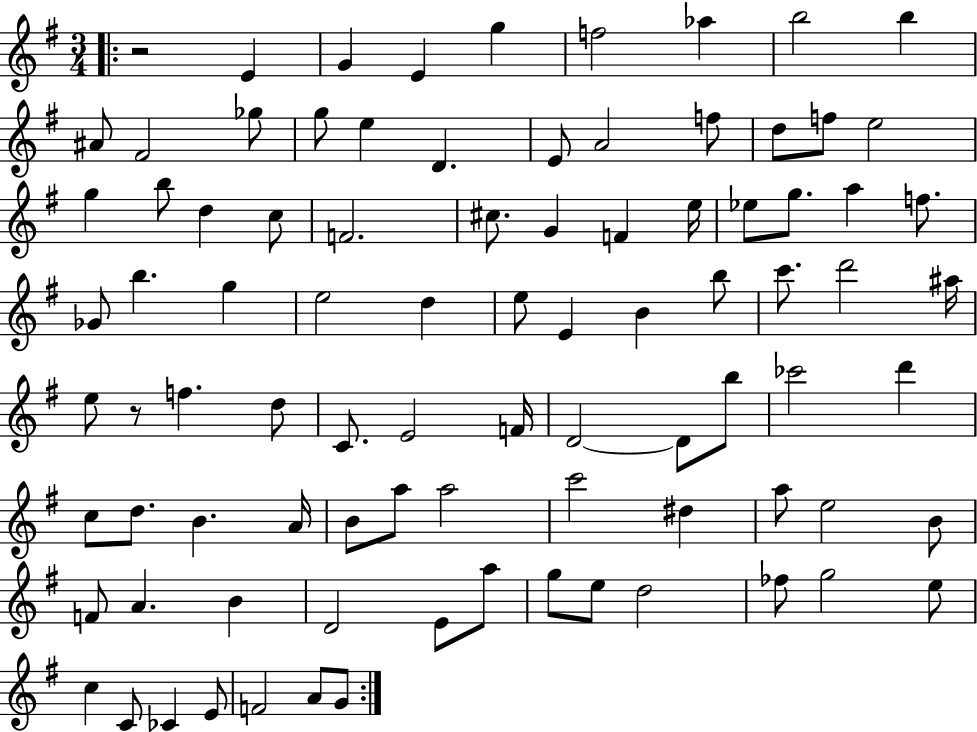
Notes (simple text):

R/h E4/q G4/q E4/q G5/q F5/h Ab5/q B5/h B5/q A#4/e F#4/h Gb5/e G5/e E5/q D4/q. E4/e A4/h F5/e D5/e F5/e E5/h G5/q B5/e D5/q C5/e F4/h. C#5/e. G4/q F4/q E5/s Eb5/e G5/e. A5/q F5/e. Gb4/e B5/q. G5/q E5/h D5/q E5/e E4/q B4/q B5/e C6/e. D6/h A#5/s E5/e R/e F5/q. D5/e C4/e. E4/h F4/s D4/h D4/e B5/e Cb6/h D6/q C5/e D5/e. B4/q. A4/s B4/e A5/e A5/h C6/h D#5/q A5/e E5/h B4/e F4/e A4/q. B4/q D4/h E4/e A5/e G5/e E5/e D5/h Fb5/e G5/h E5/e C5/q C4/e Cb4/q E4/e F4/h A4/e G4/e